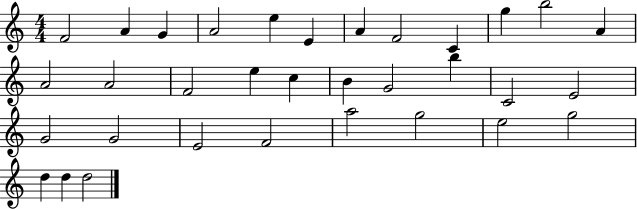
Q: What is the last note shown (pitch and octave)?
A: D5